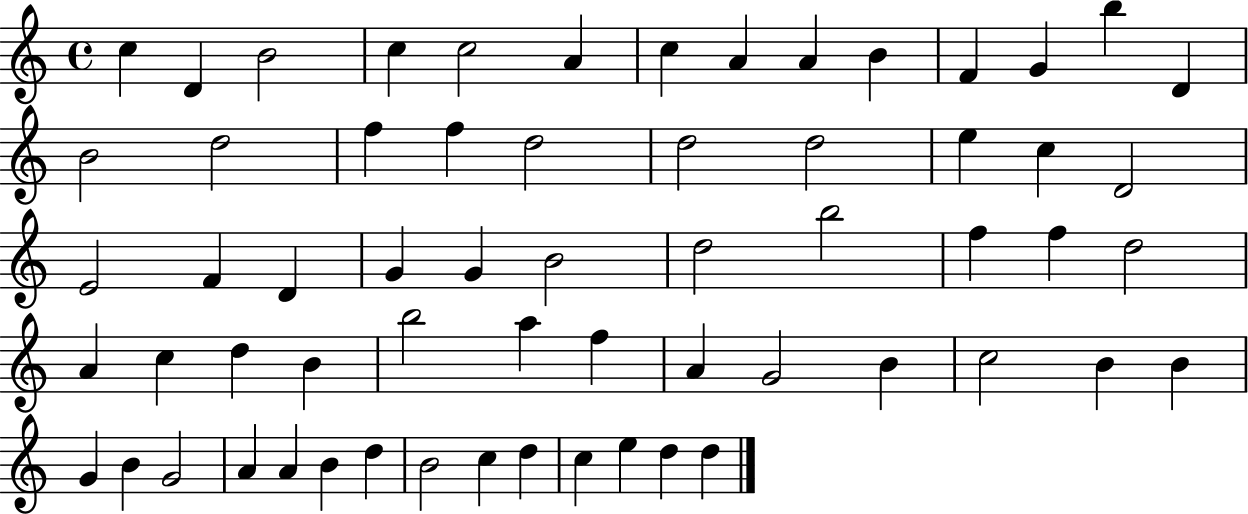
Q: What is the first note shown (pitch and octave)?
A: C5